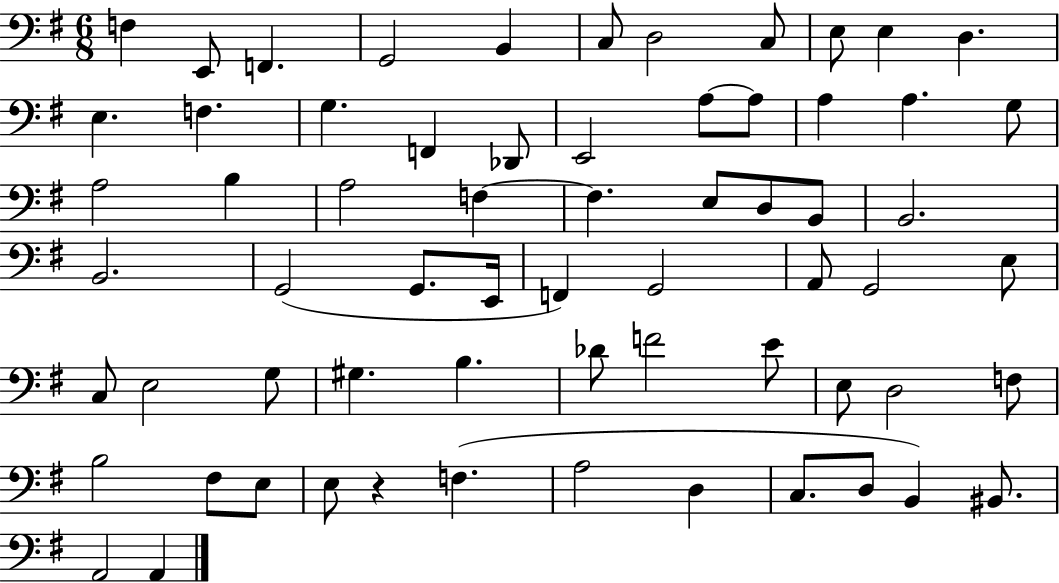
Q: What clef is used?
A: bass